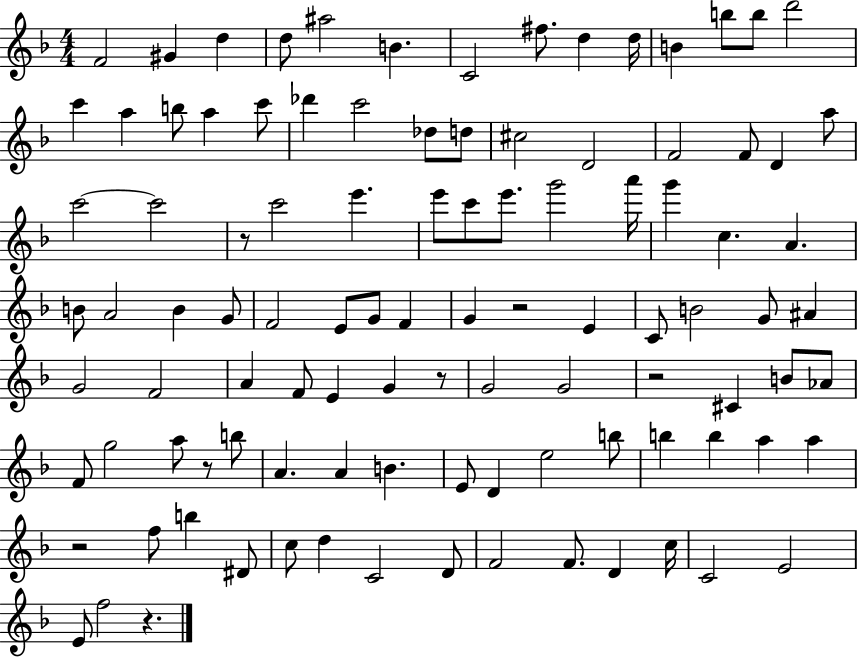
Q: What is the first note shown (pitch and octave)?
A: F4